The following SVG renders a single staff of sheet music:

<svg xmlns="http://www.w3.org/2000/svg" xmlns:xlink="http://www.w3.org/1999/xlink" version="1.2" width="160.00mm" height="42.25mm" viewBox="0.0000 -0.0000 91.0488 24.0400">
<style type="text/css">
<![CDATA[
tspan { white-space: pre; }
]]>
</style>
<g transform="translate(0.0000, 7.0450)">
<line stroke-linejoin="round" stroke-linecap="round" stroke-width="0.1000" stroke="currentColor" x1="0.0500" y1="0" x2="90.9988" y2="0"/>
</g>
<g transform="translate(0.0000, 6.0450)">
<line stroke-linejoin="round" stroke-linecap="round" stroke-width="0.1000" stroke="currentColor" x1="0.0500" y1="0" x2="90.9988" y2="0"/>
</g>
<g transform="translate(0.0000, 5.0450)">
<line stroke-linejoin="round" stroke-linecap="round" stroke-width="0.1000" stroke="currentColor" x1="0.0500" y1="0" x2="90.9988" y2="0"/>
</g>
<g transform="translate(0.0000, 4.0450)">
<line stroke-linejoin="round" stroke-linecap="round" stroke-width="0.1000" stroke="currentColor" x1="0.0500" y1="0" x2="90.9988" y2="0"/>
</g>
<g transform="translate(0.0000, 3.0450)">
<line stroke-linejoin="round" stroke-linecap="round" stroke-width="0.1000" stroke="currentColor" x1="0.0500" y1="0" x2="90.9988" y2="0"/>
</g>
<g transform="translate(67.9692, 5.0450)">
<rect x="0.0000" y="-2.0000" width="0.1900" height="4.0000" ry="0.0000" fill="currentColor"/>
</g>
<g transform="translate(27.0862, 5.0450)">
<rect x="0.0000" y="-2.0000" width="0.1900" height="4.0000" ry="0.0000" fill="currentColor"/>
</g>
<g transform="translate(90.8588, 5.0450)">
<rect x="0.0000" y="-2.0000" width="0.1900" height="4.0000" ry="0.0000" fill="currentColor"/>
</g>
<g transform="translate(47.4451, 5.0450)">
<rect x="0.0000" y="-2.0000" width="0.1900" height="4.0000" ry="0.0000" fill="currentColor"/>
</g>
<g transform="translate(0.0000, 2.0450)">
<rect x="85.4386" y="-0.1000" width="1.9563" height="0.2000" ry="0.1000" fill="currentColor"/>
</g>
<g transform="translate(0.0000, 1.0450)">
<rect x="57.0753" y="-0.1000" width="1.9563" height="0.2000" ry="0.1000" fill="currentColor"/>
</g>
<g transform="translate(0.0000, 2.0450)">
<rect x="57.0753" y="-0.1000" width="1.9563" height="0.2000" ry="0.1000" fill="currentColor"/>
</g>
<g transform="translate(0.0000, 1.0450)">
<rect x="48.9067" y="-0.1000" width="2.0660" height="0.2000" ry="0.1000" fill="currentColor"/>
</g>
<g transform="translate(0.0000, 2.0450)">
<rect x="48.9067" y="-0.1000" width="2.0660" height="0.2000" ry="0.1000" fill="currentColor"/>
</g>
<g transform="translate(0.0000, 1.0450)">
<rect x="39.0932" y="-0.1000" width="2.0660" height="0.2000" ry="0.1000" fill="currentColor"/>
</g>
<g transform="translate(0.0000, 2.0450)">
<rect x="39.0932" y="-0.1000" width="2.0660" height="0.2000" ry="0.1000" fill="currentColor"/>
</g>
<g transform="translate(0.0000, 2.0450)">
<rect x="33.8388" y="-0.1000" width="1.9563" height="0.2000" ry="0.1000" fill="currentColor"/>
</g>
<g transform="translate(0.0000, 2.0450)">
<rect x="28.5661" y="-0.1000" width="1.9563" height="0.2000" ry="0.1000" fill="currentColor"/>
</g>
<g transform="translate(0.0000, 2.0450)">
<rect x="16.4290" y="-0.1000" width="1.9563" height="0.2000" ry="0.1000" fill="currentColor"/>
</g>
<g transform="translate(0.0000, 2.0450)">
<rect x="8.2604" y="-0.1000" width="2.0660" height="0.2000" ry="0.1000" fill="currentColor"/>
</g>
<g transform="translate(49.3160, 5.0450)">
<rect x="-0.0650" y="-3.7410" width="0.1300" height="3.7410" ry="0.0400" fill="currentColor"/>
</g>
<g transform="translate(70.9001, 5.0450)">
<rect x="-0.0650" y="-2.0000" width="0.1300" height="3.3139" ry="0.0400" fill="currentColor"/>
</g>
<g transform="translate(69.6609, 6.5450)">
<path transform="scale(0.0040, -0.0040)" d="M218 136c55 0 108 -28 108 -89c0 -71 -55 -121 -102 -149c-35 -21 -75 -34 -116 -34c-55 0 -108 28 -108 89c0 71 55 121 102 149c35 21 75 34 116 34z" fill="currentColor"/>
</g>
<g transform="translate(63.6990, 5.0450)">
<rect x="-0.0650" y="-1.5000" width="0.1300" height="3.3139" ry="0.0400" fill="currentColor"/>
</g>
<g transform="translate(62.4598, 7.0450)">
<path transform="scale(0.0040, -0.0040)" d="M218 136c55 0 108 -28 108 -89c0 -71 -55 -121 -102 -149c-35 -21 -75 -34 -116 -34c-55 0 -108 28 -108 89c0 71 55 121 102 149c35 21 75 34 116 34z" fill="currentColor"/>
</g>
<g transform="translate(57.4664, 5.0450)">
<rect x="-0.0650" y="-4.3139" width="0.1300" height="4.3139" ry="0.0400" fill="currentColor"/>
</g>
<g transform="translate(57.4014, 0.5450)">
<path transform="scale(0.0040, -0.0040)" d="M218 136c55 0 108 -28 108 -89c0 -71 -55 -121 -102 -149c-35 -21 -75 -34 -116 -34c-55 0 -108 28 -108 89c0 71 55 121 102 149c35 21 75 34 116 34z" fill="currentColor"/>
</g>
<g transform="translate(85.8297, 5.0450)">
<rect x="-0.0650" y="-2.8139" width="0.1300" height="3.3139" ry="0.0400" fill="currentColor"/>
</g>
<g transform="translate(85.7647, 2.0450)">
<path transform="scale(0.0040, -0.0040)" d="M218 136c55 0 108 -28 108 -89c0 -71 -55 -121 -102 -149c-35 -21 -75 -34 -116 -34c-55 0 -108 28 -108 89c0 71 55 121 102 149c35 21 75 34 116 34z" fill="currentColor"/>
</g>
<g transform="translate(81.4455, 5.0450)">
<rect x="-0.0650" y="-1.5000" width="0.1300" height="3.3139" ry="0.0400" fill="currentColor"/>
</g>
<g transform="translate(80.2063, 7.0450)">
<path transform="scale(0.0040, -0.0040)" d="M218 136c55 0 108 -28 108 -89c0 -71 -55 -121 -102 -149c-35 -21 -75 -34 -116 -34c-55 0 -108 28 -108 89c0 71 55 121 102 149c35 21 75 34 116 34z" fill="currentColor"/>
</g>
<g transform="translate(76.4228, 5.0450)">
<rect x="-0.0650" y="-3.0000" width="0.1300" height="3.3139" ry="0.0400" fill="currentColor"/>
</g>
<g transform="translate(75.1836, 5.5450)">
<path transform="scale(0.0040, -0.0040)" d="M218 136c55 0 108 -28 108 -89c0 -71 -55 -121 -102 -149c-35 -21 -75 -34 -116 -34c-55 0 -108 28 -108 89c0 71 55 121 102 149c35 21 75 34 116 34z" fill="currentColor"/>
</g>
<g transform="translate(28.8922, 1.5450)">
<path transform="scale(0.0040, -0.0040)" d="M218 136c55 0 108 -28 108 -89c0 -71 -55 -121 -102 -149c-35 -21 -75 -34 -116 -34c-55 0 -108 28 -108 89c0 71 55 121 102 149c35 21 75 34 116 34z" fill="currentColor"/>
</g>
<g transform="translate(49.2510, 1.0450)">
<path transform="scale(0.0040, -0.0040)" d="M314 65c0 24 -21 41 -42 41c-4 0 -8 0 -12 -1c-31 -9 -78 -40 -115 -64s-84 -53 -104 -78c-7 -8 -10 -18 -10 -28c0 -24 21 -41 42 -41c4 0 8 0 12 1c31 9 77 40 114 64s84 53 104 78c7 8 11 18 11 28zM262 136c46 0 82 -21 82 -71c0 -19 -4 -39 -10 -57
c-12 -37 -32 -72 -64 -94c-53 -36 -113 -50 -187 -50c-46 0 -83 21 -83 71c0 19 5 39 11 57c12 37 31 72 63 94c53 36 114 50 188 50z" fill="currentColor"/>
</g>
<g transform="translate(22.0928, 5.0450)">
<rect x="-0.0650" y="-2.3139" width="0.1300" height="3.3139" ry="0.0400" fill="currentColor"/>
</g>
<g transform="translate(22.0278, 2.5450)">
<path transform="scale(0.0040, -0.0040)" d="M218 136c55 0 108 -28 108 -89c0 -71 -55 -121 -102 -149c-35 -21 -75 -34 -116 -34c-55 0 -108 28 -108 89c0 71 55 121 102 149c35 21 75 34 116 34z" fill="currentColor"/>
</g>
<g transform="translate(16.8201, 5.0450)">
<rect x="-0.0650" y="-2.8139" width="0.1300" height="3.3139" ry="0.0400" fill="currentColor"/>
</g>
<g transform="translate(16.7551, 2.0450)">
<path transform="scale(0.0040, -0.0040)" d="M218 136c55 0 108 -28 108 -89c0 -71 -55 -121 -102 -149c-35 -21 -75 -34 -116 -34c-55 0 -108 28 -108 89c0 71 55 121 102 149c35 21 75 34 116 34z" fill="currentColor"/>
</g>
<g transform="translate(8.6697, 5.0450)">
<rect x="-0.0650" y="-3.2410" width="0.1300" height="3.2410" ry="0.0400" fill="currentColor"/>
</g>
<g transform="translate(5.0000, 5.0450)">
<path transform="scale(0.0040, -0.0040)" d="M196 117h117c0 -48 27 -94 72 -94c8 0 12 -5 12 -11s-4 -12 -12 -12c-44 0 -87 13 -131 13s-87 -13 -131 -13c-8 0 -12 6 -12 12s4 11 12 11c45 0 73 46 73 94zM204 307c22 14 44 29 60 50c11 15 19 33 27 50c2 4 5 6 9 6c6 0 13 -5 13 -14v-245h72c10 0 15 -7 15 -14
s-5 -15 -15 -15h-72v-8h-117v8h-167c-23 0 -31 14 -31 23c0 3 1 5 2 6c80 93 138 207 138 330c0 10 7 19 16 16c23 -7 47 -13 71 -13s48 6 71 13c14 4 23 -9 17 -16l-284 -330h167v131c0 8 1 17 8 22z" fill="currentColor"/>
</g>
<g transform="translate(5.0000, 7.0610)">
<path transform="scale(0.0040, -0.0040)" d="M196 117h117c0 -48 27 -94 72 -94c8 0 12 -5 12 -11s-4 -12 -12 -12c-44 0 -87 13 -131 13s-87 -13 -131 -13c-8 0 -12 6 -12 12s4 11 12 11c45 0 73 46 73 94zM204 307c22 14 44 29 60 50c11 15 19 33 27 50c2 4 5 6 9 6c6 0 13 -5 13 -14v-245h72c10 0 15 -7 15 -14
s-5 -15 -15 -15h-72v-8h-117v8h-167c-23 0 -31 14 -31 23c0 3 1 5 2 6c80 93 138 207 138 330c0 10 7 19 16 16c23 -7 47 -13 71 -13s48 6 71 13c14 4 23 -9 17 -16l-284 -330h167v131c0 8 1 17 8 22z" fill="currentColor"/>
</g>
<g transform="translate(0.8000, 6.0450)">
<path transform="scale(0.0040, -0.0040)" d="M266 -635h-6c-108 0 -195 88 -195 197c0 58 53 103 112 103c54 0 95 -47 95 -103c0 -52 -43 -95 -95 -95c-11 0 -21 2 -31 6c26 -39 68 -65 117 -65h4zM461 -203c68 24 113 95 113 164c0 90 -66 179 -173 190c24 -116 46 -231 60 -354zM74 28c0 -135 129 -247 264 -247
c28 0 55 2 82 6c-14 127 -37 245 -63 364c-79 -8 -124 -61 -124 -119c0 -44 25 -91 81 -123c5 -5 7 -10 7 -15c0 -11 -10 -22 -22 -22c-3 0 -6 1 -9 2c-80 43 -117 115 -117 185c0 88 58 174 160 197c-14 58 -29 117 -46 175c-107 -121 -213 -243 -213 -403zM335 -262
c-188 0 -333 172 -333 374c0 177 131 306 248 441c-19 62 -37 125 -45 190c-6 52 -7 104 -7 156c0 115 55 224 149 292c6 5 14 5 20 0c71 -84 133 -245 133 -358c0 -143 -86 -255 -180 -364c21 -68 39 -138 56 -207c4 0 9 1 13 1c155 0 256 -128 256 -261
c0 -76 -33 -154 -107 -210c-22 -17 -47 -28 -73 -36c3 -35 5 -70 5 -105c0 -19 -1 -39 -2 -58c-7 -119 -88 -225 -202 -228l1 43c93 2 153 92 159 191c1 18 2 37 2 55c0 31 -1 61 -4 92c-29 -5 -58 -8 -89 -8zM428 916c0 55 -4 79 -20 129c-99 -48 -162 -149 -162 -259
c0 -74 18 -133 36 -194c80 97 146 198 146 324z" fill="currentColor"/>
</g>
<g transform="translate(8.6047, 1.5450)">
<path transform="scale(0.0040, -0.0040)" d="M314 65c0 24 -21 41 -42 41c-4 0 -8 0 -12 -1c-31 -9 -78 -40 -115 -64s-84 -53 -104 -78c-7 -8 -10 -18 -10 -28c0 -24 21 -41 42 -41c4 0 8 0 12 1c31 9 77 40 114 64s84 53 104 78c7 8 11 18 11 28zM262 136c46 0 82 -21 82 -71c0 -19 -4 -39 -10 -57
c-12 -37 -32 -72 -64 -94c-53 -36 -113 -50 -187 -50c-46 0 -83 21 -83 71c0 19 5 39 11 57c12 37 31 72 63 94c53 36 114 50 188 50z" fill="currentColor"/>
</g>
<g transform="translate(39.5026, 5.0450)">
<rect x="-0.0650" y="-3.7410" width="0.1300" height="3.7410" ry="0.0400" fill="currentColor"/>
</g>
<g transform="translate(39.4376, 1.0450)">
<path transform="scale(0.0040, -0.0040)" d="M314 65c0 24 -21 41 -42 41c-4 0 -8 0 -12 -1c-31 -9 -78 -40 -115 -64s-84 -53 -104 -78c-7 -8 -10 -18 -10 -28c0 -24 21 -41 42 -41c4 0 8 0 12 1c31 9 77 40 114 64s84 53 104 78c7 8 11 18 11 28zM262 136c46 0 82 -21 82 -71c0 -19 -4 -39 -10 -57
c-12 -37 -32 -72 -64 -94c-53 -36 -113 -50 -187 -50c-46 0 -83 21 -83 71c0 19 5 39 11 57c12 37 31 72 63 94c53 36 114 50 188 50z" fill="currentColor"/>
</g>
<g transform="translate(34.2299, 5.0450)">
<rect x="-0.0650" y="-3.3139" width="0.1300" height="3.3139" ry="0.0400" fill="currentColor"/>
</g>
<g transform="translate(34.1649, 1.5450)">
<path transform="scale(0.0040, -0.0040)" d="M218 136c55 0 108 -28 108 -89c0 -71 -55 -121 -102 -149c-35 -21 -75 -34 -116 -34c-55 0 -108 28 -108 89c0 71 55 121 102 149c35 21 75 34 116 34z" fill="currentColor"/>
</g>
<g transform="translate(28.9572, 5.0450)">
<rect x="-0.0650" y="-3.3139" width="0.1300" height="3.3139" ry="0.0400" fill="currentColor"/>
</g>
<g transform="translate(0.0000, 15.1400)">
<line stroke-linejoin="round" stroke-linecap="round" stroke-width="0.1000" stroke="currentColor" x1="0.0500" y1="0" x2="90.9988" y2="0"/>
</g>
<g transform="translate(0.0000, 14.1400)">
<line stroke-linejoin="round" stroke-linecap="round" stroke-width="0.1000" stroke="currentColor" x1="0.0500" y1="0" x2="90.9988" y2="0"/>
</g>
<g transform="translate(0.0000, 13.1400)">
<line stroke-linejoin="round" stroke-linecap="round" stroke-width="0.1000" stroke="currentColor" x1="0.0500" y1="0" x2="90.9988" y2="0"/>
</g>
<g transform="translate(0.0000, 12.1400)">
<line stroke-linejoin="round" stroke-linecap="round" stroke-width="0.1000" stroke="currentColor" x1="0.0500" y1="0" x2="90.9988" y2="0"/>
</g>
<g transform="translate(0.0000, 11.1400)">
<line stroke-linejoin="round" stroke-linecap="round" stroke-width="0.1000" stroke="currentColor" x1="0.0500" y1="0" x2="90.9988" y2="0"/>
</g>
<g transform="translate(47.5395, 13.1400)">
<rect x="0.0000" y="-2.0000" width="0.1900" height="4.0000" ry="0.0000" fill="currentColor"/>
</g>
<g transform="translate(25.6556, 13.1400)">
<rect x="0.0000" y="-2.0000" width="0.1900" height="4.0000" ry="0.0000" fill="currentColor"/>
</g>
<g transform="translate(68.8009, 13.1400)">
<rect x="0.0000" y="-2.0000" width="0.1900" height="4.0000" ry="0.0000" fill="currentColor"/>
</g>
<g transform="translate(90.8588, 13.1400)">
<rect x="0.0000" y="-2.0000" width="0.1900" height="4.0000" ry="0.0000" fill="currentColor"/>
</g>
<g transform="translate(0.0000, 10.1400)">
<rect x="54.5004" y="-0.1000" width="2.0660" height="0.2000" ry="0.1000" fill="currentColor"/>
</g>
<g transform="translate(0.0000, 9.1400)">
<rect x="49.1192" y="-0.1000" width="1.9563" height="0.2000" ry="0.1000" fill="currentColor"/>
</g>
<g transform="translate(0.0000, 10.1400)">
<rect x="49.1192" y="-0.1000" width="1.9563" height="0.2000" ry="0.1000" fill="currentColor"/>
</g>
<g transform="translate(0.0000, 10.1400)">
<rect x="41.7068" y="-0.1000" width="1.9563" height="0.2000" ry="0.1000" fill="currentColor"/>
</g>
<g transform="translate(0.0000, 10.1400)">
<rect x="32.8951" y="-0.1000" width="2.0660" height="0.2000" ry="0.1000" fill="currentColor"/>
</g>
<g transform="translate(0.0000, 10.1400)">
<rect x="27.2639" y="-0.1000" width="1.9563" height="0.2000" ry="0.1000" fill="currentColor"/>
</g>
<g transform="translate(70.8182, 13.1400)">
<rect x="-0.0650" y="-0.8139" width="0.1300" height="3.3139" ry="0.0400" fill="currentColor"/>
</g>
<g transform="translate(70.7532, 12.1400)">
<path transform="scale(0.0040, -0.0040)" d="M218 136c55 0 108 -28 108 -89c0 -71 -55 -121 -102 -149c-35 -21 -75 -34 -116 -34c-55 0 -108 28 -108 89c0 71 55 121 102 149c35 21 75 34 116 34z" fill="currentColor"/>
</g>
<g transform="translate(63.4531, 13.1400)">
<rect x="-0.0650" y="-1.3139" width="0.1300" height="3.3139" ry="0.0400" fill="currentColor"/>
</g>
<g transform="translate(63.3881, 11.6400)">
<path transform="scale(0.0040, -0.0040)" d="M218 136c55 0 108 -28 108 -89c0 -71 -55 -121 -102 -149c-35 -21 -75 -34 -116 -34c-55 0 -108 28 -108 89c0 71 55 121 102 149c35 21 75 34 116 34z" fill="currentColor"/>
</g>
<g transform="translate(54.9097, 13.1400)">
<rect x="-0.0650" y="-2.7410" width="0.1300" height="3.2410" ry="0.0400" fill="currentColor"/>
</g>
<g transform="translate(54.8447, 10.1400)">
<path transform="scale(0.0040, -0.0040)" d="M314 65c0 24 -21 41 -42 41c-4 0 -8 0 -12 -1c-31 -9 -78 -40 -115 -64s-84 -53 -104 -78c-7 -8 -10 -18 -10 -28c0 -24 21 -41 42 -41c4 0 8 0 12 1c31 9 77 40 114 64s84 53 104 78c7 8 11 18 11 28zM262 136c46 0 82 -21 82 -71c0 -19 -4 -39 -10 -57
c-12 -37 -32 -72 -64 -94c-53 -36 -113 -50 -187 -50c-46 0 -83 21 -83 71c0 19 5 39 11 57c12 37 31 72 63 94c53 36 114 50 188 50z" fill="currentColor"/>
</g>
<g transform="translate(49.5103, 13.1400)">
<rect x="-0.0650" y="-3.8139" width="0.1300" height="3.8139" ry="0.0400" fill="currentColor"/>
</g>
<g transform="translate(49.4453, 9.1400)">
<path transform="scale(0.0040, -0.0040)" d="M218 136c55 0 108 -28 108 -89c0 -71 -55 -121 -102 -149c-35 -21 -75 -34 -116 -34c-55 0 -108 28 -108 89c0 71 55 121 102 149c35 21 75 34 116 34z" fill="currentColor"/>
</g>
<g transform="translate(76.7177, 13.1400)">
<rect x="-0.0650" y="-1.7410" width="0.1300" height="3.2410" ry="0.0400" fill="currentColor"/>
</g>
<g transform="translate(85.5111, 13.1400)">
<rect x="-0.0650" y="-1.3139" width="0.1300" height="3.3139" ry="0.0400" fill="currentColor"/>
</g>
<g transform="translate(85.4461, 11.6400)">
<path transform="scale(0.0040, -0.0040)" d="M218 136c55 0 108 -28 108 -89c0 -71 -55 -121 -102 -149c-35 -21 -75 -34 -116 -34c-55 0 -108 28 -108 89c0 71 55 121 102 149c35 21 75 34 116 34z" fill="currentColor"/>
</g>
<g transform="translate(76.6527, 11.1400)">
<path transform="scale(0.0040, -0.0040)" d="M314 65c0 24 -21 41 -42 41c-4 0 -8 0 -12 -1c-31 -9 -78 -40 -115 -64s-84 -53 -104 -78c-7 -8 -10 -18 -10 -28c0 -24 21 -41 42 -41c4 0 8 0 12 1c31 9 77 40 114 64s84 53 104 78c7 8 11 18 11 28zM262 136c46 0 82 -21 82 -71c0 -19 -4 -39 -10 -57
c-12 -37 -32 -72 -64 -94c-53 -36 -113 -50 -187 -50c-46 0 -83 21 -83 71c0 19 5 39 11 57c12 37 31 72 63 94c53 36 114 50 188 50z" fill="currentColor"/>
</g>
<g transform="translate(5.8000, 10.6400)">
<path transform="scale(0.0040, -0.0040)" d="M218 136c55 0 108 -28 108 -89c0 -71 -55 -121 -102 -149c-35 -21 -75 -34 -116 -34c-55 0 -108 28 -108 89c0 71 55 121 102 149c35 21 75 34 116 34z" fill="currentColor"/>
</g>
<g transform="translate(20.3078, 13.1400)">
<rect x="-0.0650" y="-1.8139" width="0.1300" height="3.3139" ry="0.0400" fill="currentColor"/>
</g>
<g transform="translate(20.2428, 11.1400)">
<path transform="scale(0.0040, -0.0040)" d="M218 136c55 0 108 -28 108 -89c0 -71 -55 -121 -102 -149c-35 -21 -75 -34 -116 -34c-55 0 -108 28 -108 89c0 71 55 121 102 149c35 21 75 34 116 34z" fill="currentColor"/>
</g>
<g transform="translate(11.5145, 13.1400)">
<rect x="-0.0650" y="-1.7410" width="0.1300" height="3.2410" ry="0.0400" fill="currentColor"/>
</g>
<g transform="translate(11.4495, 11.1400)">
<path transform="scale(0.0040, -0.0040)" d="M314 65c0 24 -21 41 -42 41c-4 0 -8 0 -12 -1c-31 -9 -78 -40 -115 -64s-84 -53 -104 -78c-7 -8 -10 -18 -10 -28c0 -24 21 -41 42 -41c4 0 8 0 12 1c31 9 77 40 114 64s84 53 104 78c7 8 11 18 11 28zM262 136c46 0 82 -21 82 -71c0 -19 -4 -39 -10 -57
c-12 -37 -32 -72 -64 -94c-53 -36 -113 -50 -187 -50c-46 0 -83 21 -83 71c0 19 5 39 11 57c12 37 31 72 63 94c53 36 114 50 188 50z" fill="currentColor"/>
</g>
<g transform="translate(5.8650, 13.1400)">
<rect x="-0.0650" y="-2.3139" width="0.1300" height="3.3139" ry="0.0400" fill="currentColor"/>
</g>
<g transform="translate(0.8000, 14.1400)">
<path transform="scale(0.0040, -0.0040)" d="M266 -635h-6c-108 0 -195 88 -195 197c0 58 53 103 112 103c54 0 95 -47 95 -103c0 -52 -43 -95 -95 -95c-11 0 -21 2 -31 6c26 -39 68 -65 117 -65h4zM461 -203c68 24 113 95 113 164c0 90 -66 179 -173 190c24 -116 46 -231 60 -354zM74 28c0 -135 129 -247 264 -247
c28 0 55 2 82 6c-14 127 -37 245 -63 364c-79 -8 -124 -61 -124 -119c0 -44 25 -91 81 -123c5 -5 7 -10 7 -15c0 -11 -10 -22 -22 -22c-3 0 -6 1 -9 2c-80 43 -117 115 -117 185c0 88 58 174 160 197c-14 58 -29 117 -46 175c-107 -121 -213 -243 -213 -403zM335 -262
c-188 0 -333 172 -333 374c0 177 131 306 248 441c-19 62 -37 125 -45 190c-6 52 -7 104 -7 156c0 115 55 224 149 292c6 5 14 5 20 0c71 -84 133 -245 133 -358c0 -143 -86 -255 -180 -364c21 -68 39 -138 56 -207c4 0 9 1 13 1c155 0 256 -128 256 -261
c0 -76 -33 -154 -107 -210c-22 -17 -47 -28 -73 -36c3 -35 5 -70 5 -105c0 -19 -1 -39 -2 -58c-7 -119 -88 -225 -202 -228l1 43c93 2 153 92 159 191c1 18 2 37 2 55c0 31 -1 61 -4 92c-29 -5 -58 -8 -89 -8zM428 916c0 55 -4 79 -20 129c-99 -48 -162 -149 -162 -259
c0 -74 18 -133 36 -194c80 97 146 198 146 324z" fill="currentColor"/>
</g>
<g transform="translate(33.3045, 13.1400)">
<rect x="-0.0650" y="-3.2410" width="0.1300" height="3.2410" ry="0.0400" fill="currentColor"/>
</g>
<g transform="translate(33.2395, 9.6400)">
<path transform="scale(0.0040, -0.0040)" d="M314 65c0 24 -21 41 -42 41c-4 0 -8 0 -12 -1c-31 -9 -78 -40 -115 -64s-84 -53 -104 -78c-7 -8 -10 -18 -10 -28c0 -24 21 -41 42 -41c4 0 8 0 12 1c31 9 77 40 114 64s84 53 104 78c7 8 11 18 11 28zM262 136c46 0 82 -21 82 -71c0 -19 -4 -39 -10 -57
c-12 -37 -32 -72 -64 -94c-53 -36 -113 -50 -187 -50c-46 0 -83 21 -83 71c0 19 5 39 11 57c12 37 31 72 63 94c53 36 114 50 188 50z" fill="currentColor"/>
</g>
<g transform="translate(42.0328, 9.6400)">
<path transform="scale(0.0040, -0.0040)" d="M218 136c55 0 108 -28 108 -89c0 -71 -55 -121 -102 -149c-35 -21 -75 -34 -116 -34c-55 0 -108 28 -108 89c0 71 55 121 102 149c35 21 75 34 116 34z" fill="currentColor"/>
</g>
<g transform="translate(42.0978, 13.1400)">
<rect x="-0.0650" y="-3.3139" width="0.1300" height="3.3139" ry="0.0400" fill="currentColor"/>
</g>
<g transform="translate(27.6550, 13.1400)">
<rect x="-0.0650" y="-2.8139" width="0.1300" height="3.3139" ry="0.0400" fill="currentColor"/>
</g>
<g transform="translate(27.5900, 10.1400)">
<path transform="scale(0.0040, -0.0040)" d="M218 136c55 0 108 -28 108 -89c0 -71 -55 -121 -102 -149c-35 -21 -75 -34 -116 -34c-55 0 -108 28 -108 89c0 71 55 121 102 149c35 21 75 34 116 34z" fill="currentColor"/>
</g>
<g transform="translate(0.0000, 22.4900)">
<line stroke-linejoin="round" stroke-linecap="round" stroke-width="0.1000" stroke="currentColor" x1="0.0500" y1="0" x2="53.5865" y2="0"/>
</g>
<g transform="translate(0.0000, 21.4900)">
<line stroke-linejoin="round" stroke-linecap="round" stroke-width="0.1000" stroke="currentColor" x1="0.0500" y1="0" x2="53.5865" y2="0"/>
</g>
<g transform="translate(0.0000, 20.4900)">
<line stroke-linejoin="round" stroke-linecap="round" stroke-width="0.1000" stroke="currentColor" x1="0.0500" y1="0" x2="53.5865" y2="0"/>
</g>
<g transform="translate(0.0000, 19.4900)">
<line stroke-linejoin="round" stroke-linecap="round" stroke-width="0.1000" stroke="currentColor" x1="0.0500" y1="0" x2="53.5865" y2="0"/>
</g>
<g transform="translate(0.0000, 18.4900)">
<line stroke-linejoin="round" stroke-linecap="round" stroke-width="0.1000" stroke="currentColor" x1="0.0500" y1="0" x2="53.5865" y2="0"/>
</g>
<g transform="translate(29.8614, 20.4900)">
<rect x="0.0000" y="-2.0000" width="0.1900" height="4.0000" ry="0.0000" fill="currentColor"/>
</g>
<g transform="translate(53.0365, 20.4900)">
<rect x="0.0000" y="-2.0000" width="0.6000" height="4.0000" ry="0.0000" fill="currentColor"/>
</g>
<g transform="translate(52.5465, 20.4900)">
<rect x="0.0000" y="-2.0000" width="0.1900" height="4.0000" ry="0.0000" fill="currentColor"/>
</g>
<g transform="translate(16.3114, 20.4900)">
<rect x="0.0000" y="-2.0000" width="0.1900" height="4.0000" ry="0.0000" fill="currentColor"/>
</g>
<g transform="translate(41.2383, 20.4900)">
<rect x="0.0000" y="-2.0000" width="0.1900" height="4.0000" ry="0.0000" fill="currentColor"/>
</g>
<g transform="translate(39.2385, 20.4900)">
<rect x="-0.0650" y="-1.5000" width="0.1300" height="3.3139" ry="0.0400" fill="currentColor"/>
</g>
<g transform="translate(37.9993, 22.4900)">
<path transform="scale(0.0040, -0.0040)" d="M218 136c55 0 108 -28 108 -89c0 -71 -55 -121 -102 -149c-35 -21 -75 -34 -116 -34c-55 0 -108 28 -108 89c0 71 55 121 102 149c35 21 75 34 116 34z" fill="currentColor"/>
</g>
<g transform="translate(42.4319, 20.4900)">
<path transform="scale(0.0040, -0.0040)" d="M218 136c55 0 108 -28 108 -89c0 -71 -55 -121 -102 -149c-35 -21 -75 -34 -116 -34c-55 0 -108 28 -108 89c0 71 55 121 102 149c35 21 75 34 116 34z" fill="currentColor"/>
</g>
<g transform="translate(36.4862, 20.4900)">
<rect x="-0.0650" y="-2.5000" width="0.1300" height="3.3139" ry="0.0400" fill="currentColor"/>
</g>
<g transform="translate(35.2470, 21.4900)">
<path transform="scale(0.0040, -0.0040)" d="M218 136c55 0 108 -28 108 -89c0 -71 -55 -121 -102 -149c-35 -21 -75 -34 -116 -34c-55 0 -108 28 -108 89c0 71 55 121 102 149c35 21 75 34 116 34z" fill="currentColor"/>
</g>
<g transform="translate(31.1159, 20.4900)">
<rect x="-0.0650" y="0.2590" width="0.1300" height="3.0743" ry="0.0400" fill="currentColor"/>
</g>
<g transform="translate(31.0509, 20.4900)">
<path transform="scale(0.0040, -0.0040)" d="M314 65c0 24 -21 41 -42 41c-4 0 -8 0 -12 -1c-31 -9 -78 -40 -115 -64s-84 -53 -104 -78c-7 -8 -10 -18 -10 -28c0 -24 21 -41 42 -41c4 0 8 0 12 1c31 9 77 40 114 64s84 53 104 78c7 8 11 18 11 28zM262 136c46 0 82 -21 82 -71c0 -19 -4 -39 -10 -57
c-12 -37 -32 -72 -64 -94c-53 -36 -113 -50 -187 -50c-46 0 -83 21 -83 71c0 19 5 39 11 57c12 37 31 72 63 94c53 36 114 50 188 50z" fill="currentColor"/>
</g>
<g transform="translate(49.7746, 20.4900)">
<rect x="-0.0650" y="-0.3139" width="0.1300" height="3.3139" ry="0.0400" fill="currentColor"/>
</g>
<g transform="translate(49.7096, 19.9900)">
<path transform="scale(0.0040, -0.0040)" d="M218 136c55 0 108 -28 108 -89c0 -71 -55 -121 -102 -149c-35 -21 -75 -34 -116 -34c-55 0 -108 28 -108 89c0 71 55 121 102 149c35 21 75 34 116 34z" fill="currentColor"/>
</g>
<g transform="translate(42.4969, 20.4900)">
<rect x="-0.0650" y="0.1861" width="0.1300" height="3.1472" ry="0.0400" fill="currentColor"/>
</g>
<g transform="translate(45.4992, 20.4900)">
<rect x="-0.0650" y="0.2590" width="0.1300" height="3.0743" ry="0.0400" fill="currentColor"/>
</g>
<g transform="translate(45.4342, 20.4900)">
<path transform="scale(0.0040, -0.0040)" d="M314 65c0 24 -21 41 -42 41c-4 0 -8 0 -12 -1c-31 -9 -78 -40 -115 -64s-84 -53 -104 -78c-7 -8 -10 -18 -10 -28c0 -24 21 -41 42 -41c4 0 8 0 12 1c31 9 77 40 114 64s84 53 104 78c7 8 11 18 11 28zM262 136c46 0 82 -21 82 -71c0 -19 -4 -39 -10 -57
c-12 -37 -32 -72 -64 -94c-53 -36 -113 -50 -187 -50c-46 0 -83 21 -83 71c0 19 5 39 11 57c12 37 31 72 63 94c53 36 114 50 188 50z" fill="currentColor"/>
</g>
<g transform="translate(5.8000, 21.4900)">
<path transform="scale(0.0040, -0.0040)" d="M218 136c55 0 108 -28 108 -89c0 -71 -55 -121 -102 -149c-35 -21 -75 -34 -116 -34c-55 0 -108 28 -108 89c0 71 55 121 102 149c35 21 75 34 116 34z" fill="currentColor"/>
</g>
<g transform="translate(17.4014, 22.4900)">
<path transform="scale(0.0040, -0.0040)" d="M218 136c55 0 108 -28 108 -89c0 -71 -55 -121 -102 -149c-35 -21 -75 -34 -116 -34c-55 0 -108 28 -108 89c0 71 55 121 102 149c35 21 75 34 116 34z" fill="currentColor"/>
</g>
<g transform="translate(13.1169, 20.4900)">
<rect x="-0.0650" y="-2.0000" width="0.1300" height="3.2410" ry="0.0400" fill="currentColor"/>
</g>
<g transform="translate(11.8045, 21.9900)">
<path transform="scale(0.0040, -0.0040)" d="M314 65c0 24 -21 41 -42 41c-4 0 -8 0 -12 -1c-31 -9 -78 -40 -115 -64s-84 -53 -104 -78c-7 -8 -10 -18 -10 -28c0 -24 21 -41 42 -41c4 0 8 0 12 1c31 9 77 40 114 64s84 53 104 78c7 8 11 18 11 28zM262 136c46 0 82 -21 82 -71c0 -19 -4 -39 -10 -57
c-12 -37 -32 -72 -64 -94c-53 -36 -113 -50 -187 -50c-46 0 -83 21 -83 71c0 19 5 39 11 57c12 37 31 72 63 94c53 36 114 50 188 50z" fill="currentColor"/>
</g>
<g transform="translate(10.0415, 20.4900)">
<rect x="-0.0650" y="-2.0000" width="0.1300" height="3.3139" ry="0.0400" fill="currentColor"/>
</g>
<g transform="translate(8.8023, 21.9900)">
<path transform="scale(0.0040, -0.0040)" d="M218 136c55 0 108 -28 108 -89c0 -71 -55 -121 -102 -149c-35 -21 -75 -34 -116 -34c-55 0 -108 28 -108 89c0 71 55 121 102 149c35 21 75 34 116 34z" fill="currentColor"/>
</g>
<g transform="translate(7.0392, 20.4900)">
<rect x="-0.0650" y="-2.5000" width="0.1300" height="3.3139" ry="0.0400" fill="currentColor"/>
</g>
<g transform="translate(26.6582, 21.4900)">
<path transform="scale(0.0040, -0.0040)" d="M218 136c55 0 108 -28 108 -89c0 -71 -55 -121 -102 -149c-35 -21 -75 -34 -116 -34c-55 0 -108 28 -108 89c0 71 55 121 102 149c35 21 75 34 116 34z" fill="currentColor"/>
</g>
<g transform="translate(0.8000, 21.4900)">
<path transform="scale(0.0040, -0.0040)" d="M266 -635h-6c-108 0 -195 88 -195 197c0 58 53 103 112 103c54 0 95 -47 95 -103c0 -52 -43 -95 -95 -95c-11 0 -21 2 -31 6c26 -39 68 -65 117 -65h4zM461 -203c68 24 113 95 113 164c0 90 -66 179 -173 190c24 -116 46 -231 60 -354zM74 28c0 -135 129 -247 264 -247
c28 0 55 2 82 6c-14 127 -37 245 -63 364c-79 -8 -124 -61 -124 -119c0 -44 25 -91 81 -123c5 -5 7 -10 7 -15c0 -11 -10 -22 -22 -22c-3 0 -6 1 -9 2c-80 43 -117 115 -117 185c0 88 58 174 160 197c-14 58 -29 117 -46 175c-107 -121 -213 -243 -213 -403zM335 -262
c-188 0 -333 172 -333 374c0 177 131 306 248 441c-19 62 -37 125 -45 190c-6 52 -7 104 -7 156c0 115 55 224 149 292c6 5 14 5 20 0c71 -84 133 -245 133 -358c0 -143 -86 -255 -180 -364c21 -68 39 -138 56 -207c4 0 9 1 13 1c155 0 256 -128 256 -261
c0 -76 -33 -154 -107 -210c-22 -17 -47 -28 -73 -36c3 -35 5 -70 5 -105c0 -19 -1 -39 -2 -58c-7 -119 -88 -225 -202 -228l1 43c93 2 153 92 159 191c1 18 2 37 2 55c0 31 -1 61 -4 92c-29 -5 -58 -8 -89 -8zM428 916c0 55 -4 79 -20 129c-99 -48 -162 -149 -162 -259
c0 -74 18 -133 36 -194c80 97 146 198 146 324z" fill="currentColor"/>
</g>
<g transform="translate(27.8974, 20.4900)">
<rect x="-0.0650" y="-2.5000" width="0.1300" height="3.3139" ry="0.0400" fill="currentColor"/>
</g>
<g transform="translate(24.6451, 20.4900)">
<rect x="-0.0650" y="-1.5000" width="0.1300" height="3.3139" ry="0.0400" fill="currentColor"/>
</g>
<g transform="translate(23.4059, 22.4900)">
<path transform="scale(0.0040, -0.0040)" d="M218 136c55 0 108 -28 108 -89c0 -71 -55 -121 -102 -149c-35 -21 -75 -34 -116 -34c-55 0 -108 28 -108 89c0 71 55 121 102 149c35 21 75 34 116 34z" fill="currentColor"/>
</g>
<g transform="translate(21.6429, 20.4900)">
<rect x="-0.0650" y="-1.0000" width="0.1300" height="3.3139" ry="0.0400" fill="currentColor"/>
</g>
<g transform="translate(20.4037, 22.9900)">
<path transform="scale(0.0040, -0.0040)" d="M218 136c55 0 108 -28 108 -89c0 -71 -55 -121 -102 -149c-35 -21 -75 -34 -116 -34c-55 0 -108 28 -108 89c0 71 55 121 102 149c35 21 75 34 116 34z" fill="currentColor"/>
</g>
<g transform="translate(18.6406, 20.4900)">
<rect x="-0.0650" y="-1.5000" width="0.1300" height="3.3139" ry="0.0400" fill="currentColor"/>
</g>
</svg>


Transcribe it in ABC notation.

X:1
T:
M:4/4
L:1/8
K:C
b4 a2 g2 | b2 b2 c'4 | c'4 d'2 E2 | F2 A2 E2 a2 |
g2 f4 f2 | a2 b4 b2 | c'2 a4 e2 | d2 f4 e2 |
G2 F2 F4 | E2 D2 E2 G2 | B4 G2 E2 | B2 B4 c2 |]